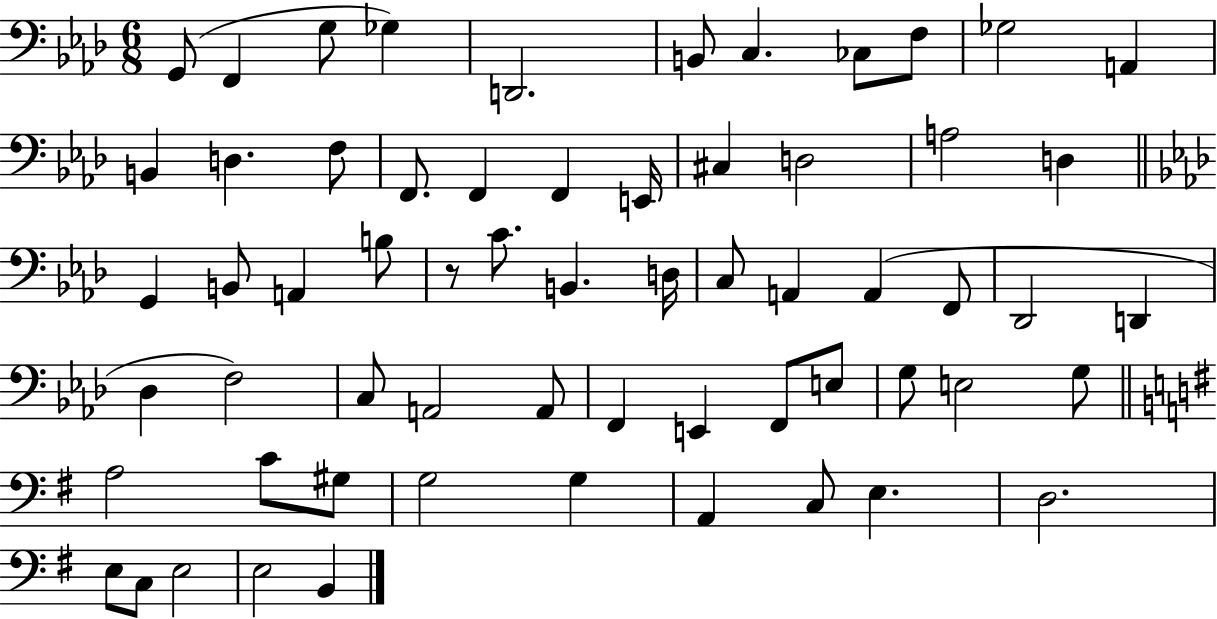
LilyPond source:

{
  \clef bass
  \numericTimeSignature
  \time 6/8
  \key aes \major
  g,8( f,4 g8 ges4) | d,2. | b,8 c4. ces8 f8 | ges2 a,4 | \break b,4 d4. f8 | f,8. f,4 f,4 e,16 | cis4 d2 | a2 d4 | \break \bar "||" \break \key aes \major g,4 b,8 a,4 b8 | r8 c'8. b,4. d16 | c8 a,4 a,4( f,8 | des,2 d,4 | \break des4 f2) | c8 a,2 a,8 | f,4 e,4 f,8 e8 | g8 e2 g8 | \break \bar "||" \break \key g \major a2 c'8 gis8 | g2 g4 | a,4 c8 e4. | d2. | \break e8 c8 e2 | e2 b,4 | \bar "|."
}